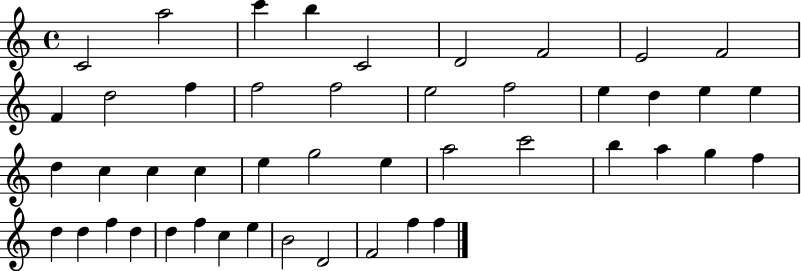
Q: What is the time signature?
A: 4/4